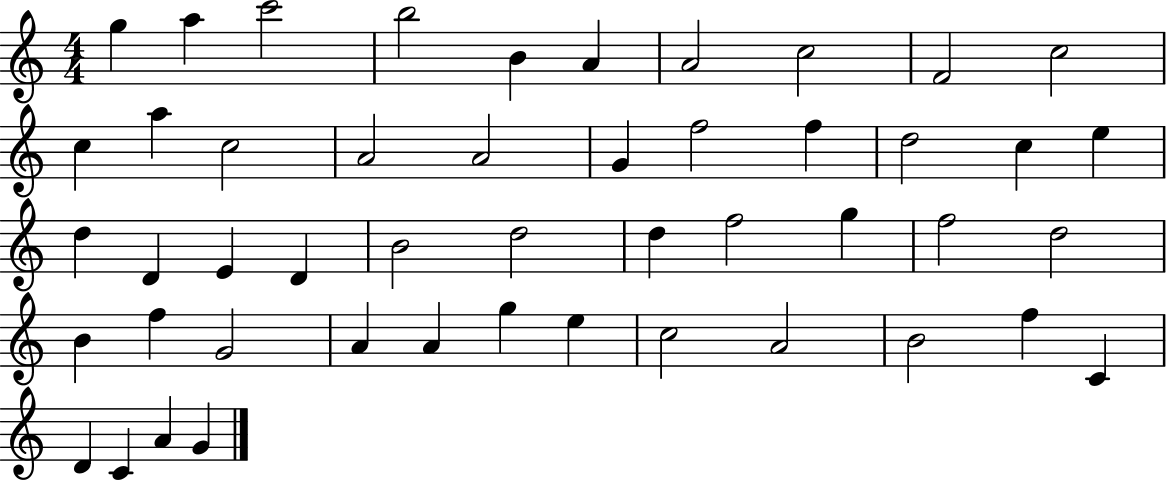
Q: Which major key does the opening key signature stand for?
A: C major